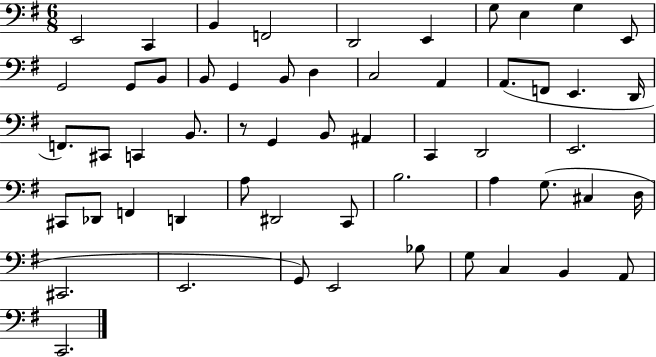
E2/h C2/q B2/q F2/h D2/h E2/q G3/e E3/q G3/q E2/e G2/h G2/e B2/e B2/e G2/q B2/e D3/q C3/h A2/q A2/e. F2/e E2/q. D2/s F2/e. C#2/e C2/q B2/e. R/e G2/q B2/e A#2/q C2/q D2/h E2/h. C#2/e Db2/e F2/q D2/q A3/e D#2/h C2/e B3/h. A3/q G3/e. C#3/q D3/s C#2/h. E2/h. G2/e E2/h Bb3/e G3/e C3/q B2/q A2/e C2/h.